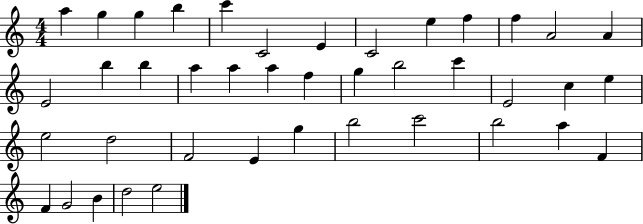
{
  \clef treble
  \numericTimeSignature
  \time 4/4
  \key c \major
  a''4 g''4 g''4 b''4 | c'''4 c'2 e'4 | c'2 e''4 f''4 | f''4 a'2 a'4 | \break e'2 b''4 b''4 | a''4 a''4 a''4 f''4 | g''4 b''2 c'''4 | e'2 c''4 e''4 | \break e''2 d''2 | f'2 e'4 g''4 | b''2 c'''2 | b''2 a''4 f'4 | \break f'4 g'2 b'4 | d''2 e''2 | \bar "|."
}